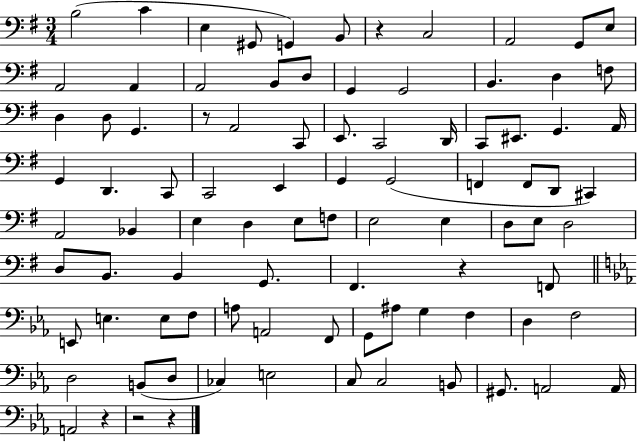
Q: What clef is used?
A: bass